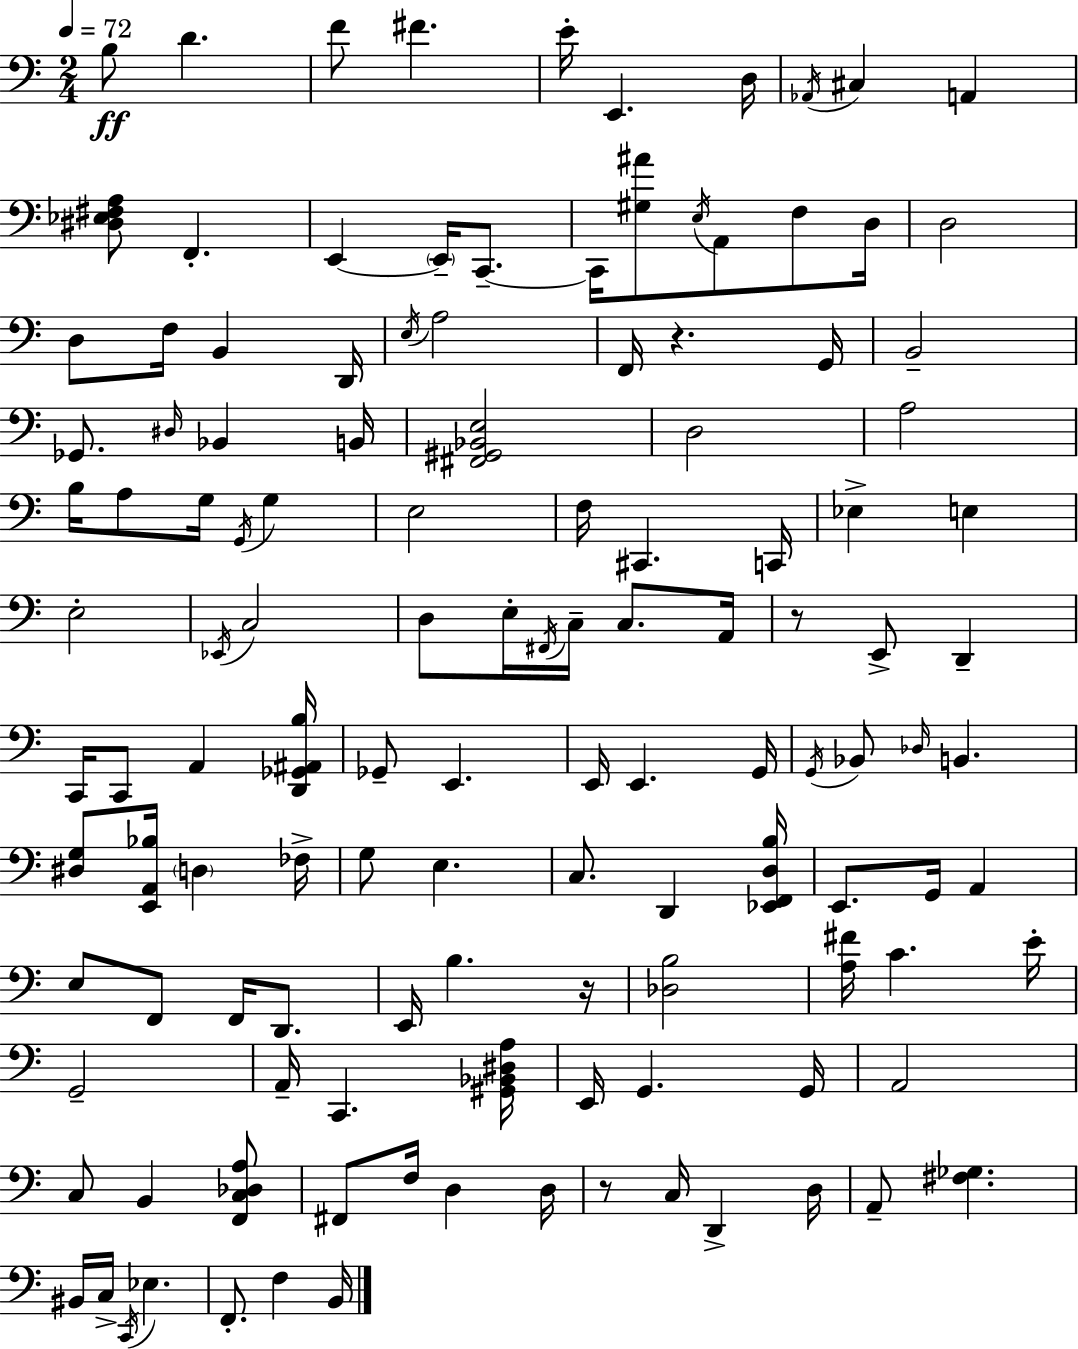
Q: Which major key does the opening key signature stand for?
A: C major